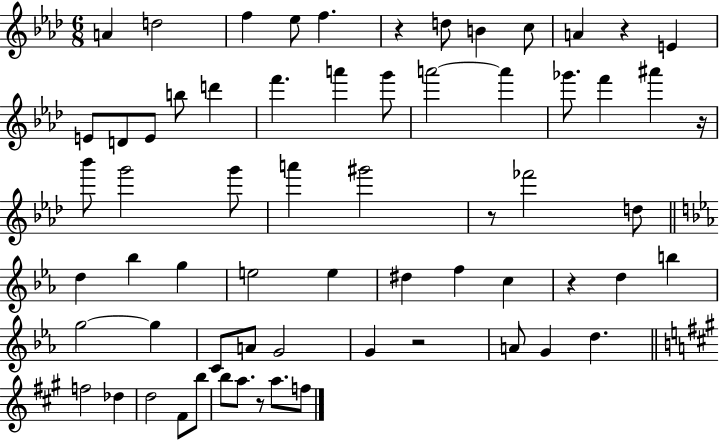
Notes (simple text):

A4/q D5/h F5/q Eb5/e F5/q. R/q D5/e B4/q C5/e A4/q R/q E4/q E4/e D4/e E4/e B5/e D6/q F6/q. A6/q G6/e A6/h A6/q Gb6/e. F6/q A#6/q R/s Bb6/e G6/h G6/e A6/q G#6/h R/e Fb6/h D5/e D5/q Bb5/q G5/q E5/h E5/q D#5/q F5/q C5/q R/q D5/q B5/q G5/h G5/q C4/e A4/e G4/h G4/q R/h A4/e G4/q D5/q. F5/h Db5/q D5/h F#4/e B5/e B5/e A5/e. R/e A5/e. F5/e